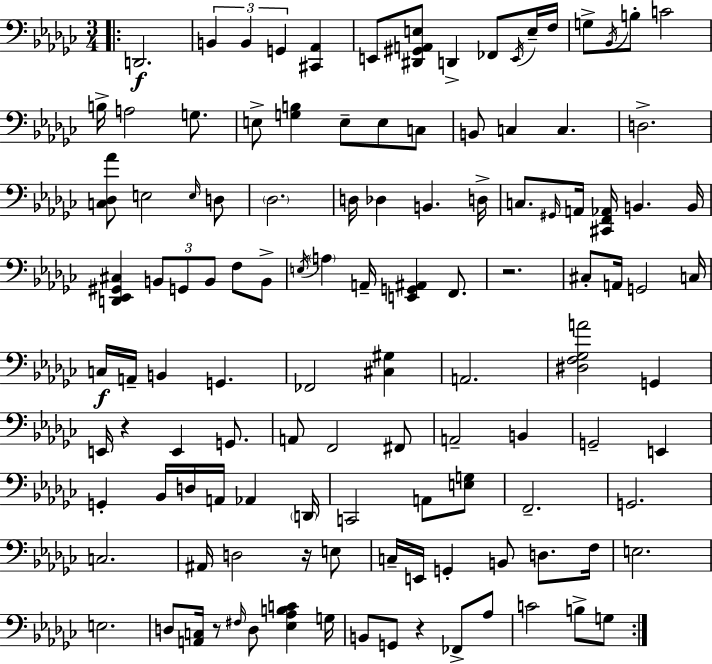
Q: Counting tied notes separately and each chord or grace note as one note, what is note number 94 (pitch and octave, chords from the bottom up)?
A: E2